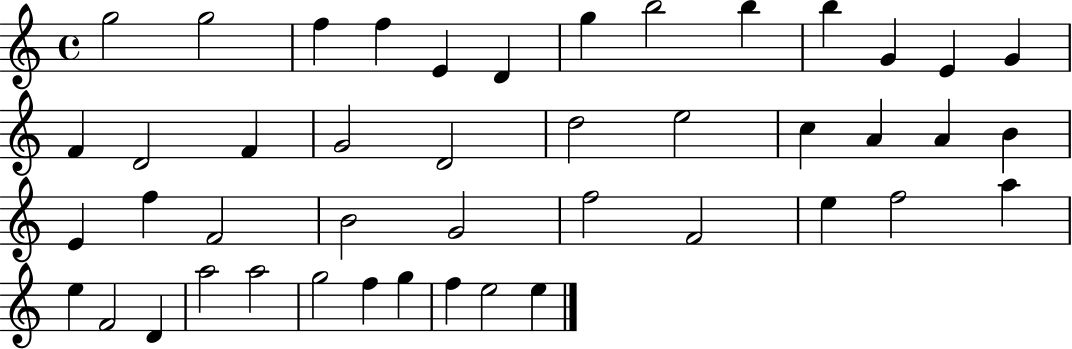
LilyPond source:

{
  \clef treble
  \time 4/4
  \defaultTimeSignature
  \key c \major
  g''2 g''2 | f''4 f''4 e'4 d'4 | g''4 b''2 b''4 | b''4 g'4 e'4 g'4 | \break f'4 d'2 f'4 | g'2 d'2 | d''2 e''2 | c''4 a'4 a'4 b'4 | \break e'4 f''4 f'2 | b'2 g'2 | f''2 f'2 | e''4 f''2 a''4 | \break e''4 f'2 d'4 | a''2 a''2 | g''2 f''4 g''4 | f''4 e''2 e''4 | \break \bar "|."
}